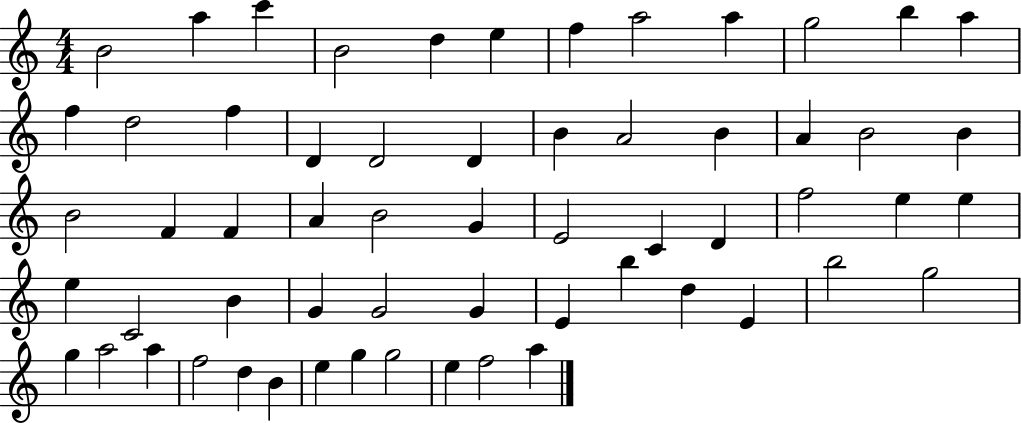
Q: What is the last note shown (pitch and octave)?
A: A5